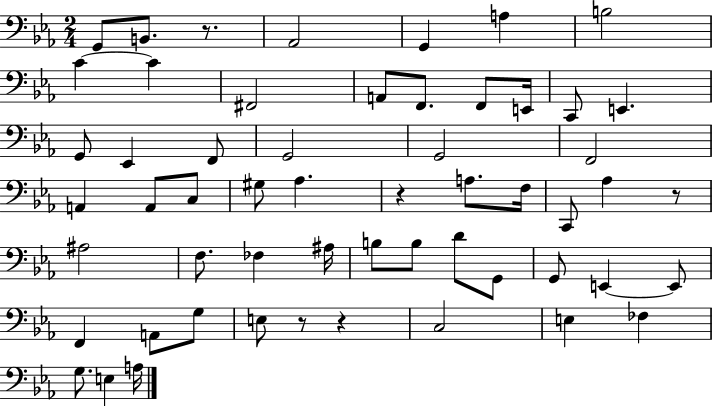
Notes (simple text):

G2/e B2/e. R/e. Ab2/h G2/q A3/q B3/h C4/q C4/q F#2/h A2/e F2/e. F2/e E2/s C2/e E2/q. G2/e Eb2/q F2/e G2/h G2/h F2/h A2/q A2/e C3/e G#3/e Ab3/q. R/q A3/e. F3/s C2/e Ab3/q R/e A#3/h F3/e. Fb3/q A#3/s B3/e B3/e D4/e G2/e G2/e E2/q E2/e F2/q A2/e G3/e E3/e R/e R/q C3/h E3/q Fb3/q G3/e. E3/q A3/s